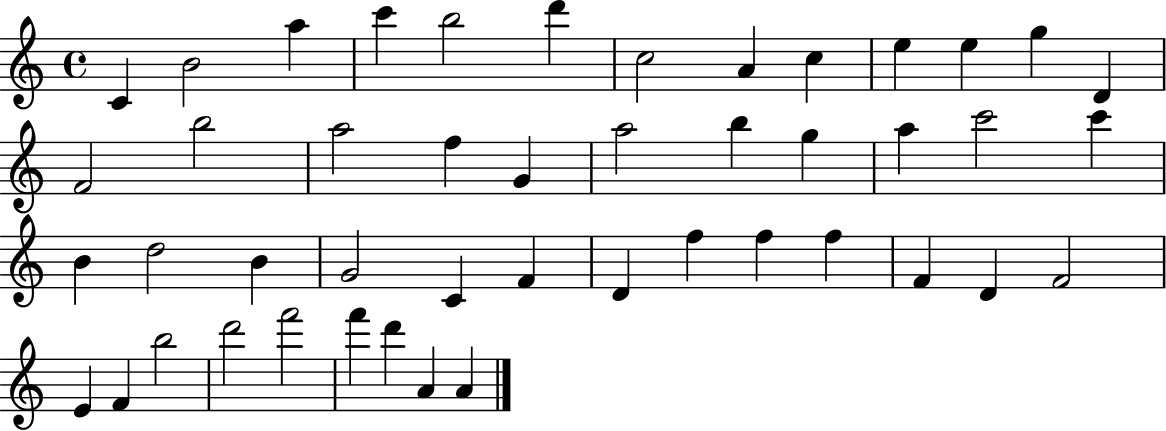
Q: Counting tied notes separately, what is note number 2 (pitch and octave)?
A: B4